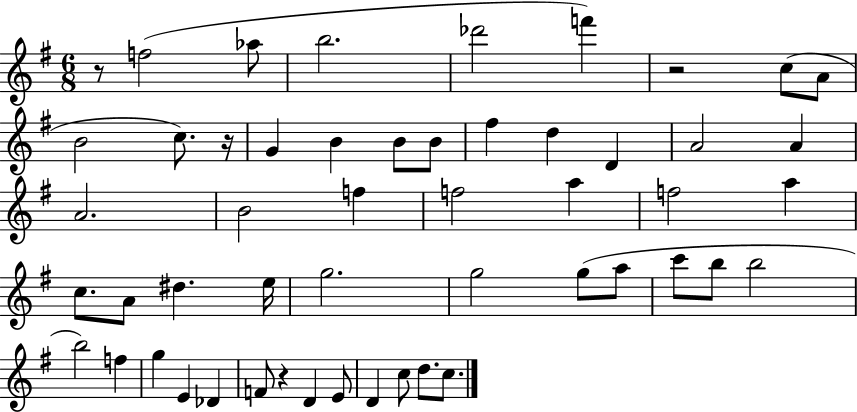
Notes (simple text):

R/e F5/h Ab5/e B5/h. Db6/h F6/q R/h C5/e A4/e B4/h C5/e. R/s G4/q B4/q B4/e B4/e F#5/q D5/q D4/q A4/h A4/q A4/h. B4/h F5/q F5/h A5/q F5/h A5/q C5/e. A4/e D#5/q. E5/s G5/h. G5/h G5/e A5/e C6/e B5/e B5/h B5/h F5/q G5/q E4/q Db4/q F4/e R/q D4/q E4/e D4/q C5/e D5/e. C5/e.